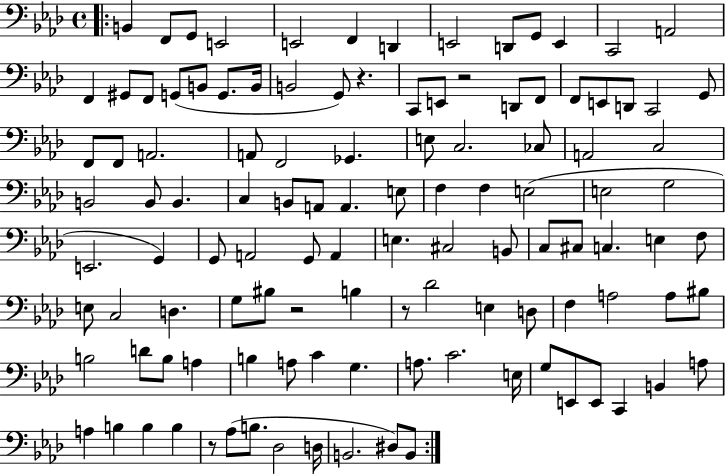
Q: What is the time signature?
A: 4/4